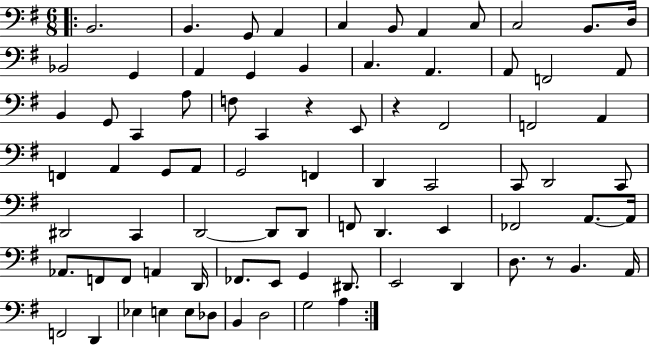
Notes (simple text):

B2/h. B2/q. G2/e A2/q C3/q B2/e A2/q C3/e C3/h B2/e. D3/s Bb2/h G2/q A2/q G2/q B2/q C3/q. A2/q. A2/e F2/h A2/e B2/q G2/e C2/q A3/e F3/e C2/q R/q E2/e R/q F#2/h F2/h A2/q F2/q A2/q G2/e A2/e G2/h F2/q D2/q C2/h C2/e D2/h C2/e D#2/h C2/q D2/h D2/e D2/e F2/e D2/q. E2/q Fb2/h A2/e. A2/s Ab2/e. F2/e F2/e A2/q D2/s Fb2/e. E2/e G2/q D#2/e. E2/h D2/q D3/e. R/e B2/q. A2/s F2/h D2/q Eb3/q E3/q E3/e Db3/e B2/q D3/h G3/h A3/q